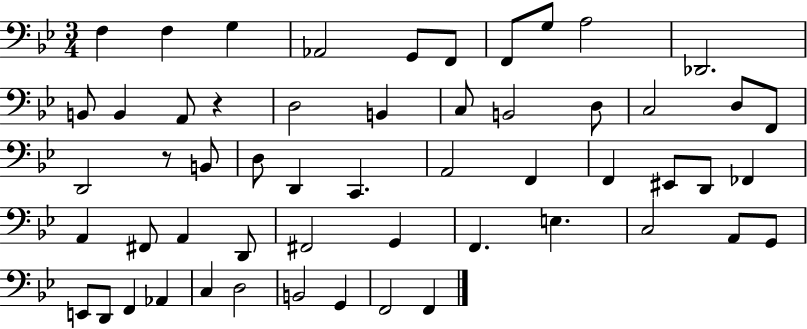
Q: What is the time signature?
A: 3/4